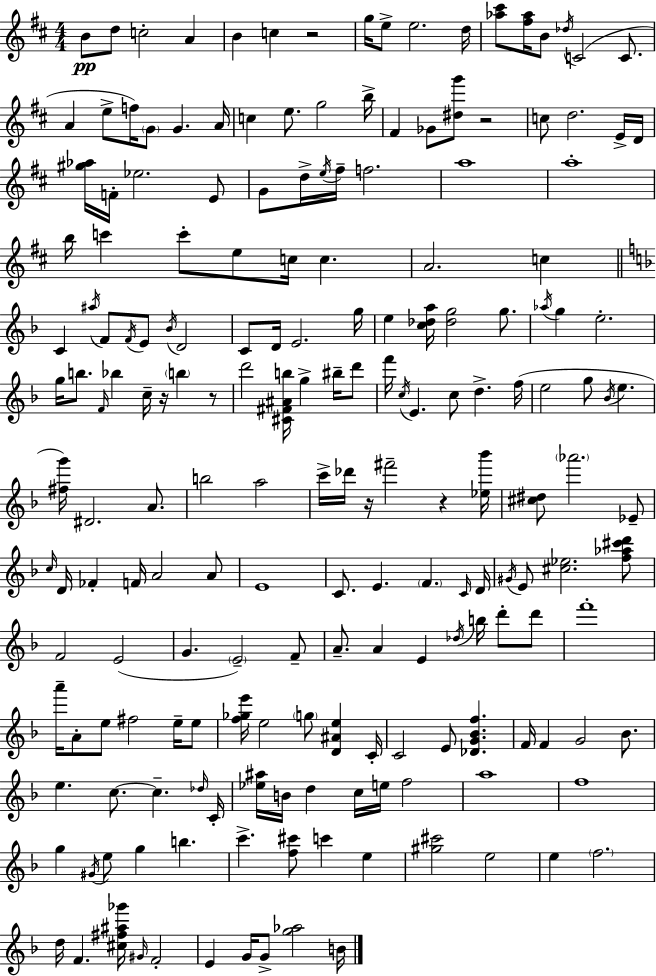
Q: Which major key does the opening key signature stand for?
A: D major